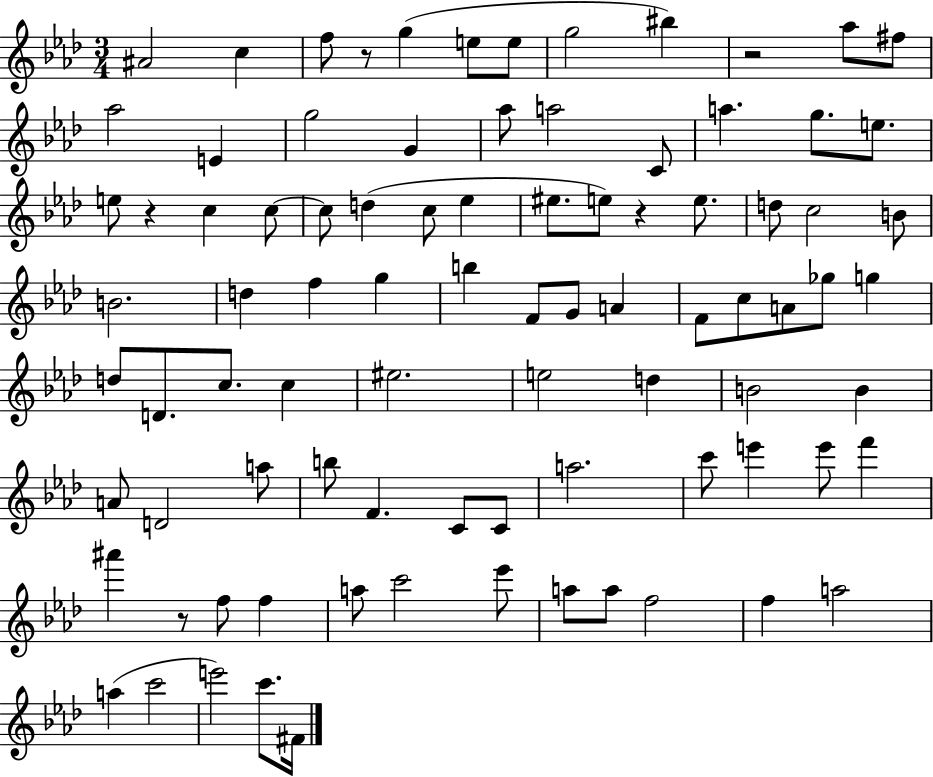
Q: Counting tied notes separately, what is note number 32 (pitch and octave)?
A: C5